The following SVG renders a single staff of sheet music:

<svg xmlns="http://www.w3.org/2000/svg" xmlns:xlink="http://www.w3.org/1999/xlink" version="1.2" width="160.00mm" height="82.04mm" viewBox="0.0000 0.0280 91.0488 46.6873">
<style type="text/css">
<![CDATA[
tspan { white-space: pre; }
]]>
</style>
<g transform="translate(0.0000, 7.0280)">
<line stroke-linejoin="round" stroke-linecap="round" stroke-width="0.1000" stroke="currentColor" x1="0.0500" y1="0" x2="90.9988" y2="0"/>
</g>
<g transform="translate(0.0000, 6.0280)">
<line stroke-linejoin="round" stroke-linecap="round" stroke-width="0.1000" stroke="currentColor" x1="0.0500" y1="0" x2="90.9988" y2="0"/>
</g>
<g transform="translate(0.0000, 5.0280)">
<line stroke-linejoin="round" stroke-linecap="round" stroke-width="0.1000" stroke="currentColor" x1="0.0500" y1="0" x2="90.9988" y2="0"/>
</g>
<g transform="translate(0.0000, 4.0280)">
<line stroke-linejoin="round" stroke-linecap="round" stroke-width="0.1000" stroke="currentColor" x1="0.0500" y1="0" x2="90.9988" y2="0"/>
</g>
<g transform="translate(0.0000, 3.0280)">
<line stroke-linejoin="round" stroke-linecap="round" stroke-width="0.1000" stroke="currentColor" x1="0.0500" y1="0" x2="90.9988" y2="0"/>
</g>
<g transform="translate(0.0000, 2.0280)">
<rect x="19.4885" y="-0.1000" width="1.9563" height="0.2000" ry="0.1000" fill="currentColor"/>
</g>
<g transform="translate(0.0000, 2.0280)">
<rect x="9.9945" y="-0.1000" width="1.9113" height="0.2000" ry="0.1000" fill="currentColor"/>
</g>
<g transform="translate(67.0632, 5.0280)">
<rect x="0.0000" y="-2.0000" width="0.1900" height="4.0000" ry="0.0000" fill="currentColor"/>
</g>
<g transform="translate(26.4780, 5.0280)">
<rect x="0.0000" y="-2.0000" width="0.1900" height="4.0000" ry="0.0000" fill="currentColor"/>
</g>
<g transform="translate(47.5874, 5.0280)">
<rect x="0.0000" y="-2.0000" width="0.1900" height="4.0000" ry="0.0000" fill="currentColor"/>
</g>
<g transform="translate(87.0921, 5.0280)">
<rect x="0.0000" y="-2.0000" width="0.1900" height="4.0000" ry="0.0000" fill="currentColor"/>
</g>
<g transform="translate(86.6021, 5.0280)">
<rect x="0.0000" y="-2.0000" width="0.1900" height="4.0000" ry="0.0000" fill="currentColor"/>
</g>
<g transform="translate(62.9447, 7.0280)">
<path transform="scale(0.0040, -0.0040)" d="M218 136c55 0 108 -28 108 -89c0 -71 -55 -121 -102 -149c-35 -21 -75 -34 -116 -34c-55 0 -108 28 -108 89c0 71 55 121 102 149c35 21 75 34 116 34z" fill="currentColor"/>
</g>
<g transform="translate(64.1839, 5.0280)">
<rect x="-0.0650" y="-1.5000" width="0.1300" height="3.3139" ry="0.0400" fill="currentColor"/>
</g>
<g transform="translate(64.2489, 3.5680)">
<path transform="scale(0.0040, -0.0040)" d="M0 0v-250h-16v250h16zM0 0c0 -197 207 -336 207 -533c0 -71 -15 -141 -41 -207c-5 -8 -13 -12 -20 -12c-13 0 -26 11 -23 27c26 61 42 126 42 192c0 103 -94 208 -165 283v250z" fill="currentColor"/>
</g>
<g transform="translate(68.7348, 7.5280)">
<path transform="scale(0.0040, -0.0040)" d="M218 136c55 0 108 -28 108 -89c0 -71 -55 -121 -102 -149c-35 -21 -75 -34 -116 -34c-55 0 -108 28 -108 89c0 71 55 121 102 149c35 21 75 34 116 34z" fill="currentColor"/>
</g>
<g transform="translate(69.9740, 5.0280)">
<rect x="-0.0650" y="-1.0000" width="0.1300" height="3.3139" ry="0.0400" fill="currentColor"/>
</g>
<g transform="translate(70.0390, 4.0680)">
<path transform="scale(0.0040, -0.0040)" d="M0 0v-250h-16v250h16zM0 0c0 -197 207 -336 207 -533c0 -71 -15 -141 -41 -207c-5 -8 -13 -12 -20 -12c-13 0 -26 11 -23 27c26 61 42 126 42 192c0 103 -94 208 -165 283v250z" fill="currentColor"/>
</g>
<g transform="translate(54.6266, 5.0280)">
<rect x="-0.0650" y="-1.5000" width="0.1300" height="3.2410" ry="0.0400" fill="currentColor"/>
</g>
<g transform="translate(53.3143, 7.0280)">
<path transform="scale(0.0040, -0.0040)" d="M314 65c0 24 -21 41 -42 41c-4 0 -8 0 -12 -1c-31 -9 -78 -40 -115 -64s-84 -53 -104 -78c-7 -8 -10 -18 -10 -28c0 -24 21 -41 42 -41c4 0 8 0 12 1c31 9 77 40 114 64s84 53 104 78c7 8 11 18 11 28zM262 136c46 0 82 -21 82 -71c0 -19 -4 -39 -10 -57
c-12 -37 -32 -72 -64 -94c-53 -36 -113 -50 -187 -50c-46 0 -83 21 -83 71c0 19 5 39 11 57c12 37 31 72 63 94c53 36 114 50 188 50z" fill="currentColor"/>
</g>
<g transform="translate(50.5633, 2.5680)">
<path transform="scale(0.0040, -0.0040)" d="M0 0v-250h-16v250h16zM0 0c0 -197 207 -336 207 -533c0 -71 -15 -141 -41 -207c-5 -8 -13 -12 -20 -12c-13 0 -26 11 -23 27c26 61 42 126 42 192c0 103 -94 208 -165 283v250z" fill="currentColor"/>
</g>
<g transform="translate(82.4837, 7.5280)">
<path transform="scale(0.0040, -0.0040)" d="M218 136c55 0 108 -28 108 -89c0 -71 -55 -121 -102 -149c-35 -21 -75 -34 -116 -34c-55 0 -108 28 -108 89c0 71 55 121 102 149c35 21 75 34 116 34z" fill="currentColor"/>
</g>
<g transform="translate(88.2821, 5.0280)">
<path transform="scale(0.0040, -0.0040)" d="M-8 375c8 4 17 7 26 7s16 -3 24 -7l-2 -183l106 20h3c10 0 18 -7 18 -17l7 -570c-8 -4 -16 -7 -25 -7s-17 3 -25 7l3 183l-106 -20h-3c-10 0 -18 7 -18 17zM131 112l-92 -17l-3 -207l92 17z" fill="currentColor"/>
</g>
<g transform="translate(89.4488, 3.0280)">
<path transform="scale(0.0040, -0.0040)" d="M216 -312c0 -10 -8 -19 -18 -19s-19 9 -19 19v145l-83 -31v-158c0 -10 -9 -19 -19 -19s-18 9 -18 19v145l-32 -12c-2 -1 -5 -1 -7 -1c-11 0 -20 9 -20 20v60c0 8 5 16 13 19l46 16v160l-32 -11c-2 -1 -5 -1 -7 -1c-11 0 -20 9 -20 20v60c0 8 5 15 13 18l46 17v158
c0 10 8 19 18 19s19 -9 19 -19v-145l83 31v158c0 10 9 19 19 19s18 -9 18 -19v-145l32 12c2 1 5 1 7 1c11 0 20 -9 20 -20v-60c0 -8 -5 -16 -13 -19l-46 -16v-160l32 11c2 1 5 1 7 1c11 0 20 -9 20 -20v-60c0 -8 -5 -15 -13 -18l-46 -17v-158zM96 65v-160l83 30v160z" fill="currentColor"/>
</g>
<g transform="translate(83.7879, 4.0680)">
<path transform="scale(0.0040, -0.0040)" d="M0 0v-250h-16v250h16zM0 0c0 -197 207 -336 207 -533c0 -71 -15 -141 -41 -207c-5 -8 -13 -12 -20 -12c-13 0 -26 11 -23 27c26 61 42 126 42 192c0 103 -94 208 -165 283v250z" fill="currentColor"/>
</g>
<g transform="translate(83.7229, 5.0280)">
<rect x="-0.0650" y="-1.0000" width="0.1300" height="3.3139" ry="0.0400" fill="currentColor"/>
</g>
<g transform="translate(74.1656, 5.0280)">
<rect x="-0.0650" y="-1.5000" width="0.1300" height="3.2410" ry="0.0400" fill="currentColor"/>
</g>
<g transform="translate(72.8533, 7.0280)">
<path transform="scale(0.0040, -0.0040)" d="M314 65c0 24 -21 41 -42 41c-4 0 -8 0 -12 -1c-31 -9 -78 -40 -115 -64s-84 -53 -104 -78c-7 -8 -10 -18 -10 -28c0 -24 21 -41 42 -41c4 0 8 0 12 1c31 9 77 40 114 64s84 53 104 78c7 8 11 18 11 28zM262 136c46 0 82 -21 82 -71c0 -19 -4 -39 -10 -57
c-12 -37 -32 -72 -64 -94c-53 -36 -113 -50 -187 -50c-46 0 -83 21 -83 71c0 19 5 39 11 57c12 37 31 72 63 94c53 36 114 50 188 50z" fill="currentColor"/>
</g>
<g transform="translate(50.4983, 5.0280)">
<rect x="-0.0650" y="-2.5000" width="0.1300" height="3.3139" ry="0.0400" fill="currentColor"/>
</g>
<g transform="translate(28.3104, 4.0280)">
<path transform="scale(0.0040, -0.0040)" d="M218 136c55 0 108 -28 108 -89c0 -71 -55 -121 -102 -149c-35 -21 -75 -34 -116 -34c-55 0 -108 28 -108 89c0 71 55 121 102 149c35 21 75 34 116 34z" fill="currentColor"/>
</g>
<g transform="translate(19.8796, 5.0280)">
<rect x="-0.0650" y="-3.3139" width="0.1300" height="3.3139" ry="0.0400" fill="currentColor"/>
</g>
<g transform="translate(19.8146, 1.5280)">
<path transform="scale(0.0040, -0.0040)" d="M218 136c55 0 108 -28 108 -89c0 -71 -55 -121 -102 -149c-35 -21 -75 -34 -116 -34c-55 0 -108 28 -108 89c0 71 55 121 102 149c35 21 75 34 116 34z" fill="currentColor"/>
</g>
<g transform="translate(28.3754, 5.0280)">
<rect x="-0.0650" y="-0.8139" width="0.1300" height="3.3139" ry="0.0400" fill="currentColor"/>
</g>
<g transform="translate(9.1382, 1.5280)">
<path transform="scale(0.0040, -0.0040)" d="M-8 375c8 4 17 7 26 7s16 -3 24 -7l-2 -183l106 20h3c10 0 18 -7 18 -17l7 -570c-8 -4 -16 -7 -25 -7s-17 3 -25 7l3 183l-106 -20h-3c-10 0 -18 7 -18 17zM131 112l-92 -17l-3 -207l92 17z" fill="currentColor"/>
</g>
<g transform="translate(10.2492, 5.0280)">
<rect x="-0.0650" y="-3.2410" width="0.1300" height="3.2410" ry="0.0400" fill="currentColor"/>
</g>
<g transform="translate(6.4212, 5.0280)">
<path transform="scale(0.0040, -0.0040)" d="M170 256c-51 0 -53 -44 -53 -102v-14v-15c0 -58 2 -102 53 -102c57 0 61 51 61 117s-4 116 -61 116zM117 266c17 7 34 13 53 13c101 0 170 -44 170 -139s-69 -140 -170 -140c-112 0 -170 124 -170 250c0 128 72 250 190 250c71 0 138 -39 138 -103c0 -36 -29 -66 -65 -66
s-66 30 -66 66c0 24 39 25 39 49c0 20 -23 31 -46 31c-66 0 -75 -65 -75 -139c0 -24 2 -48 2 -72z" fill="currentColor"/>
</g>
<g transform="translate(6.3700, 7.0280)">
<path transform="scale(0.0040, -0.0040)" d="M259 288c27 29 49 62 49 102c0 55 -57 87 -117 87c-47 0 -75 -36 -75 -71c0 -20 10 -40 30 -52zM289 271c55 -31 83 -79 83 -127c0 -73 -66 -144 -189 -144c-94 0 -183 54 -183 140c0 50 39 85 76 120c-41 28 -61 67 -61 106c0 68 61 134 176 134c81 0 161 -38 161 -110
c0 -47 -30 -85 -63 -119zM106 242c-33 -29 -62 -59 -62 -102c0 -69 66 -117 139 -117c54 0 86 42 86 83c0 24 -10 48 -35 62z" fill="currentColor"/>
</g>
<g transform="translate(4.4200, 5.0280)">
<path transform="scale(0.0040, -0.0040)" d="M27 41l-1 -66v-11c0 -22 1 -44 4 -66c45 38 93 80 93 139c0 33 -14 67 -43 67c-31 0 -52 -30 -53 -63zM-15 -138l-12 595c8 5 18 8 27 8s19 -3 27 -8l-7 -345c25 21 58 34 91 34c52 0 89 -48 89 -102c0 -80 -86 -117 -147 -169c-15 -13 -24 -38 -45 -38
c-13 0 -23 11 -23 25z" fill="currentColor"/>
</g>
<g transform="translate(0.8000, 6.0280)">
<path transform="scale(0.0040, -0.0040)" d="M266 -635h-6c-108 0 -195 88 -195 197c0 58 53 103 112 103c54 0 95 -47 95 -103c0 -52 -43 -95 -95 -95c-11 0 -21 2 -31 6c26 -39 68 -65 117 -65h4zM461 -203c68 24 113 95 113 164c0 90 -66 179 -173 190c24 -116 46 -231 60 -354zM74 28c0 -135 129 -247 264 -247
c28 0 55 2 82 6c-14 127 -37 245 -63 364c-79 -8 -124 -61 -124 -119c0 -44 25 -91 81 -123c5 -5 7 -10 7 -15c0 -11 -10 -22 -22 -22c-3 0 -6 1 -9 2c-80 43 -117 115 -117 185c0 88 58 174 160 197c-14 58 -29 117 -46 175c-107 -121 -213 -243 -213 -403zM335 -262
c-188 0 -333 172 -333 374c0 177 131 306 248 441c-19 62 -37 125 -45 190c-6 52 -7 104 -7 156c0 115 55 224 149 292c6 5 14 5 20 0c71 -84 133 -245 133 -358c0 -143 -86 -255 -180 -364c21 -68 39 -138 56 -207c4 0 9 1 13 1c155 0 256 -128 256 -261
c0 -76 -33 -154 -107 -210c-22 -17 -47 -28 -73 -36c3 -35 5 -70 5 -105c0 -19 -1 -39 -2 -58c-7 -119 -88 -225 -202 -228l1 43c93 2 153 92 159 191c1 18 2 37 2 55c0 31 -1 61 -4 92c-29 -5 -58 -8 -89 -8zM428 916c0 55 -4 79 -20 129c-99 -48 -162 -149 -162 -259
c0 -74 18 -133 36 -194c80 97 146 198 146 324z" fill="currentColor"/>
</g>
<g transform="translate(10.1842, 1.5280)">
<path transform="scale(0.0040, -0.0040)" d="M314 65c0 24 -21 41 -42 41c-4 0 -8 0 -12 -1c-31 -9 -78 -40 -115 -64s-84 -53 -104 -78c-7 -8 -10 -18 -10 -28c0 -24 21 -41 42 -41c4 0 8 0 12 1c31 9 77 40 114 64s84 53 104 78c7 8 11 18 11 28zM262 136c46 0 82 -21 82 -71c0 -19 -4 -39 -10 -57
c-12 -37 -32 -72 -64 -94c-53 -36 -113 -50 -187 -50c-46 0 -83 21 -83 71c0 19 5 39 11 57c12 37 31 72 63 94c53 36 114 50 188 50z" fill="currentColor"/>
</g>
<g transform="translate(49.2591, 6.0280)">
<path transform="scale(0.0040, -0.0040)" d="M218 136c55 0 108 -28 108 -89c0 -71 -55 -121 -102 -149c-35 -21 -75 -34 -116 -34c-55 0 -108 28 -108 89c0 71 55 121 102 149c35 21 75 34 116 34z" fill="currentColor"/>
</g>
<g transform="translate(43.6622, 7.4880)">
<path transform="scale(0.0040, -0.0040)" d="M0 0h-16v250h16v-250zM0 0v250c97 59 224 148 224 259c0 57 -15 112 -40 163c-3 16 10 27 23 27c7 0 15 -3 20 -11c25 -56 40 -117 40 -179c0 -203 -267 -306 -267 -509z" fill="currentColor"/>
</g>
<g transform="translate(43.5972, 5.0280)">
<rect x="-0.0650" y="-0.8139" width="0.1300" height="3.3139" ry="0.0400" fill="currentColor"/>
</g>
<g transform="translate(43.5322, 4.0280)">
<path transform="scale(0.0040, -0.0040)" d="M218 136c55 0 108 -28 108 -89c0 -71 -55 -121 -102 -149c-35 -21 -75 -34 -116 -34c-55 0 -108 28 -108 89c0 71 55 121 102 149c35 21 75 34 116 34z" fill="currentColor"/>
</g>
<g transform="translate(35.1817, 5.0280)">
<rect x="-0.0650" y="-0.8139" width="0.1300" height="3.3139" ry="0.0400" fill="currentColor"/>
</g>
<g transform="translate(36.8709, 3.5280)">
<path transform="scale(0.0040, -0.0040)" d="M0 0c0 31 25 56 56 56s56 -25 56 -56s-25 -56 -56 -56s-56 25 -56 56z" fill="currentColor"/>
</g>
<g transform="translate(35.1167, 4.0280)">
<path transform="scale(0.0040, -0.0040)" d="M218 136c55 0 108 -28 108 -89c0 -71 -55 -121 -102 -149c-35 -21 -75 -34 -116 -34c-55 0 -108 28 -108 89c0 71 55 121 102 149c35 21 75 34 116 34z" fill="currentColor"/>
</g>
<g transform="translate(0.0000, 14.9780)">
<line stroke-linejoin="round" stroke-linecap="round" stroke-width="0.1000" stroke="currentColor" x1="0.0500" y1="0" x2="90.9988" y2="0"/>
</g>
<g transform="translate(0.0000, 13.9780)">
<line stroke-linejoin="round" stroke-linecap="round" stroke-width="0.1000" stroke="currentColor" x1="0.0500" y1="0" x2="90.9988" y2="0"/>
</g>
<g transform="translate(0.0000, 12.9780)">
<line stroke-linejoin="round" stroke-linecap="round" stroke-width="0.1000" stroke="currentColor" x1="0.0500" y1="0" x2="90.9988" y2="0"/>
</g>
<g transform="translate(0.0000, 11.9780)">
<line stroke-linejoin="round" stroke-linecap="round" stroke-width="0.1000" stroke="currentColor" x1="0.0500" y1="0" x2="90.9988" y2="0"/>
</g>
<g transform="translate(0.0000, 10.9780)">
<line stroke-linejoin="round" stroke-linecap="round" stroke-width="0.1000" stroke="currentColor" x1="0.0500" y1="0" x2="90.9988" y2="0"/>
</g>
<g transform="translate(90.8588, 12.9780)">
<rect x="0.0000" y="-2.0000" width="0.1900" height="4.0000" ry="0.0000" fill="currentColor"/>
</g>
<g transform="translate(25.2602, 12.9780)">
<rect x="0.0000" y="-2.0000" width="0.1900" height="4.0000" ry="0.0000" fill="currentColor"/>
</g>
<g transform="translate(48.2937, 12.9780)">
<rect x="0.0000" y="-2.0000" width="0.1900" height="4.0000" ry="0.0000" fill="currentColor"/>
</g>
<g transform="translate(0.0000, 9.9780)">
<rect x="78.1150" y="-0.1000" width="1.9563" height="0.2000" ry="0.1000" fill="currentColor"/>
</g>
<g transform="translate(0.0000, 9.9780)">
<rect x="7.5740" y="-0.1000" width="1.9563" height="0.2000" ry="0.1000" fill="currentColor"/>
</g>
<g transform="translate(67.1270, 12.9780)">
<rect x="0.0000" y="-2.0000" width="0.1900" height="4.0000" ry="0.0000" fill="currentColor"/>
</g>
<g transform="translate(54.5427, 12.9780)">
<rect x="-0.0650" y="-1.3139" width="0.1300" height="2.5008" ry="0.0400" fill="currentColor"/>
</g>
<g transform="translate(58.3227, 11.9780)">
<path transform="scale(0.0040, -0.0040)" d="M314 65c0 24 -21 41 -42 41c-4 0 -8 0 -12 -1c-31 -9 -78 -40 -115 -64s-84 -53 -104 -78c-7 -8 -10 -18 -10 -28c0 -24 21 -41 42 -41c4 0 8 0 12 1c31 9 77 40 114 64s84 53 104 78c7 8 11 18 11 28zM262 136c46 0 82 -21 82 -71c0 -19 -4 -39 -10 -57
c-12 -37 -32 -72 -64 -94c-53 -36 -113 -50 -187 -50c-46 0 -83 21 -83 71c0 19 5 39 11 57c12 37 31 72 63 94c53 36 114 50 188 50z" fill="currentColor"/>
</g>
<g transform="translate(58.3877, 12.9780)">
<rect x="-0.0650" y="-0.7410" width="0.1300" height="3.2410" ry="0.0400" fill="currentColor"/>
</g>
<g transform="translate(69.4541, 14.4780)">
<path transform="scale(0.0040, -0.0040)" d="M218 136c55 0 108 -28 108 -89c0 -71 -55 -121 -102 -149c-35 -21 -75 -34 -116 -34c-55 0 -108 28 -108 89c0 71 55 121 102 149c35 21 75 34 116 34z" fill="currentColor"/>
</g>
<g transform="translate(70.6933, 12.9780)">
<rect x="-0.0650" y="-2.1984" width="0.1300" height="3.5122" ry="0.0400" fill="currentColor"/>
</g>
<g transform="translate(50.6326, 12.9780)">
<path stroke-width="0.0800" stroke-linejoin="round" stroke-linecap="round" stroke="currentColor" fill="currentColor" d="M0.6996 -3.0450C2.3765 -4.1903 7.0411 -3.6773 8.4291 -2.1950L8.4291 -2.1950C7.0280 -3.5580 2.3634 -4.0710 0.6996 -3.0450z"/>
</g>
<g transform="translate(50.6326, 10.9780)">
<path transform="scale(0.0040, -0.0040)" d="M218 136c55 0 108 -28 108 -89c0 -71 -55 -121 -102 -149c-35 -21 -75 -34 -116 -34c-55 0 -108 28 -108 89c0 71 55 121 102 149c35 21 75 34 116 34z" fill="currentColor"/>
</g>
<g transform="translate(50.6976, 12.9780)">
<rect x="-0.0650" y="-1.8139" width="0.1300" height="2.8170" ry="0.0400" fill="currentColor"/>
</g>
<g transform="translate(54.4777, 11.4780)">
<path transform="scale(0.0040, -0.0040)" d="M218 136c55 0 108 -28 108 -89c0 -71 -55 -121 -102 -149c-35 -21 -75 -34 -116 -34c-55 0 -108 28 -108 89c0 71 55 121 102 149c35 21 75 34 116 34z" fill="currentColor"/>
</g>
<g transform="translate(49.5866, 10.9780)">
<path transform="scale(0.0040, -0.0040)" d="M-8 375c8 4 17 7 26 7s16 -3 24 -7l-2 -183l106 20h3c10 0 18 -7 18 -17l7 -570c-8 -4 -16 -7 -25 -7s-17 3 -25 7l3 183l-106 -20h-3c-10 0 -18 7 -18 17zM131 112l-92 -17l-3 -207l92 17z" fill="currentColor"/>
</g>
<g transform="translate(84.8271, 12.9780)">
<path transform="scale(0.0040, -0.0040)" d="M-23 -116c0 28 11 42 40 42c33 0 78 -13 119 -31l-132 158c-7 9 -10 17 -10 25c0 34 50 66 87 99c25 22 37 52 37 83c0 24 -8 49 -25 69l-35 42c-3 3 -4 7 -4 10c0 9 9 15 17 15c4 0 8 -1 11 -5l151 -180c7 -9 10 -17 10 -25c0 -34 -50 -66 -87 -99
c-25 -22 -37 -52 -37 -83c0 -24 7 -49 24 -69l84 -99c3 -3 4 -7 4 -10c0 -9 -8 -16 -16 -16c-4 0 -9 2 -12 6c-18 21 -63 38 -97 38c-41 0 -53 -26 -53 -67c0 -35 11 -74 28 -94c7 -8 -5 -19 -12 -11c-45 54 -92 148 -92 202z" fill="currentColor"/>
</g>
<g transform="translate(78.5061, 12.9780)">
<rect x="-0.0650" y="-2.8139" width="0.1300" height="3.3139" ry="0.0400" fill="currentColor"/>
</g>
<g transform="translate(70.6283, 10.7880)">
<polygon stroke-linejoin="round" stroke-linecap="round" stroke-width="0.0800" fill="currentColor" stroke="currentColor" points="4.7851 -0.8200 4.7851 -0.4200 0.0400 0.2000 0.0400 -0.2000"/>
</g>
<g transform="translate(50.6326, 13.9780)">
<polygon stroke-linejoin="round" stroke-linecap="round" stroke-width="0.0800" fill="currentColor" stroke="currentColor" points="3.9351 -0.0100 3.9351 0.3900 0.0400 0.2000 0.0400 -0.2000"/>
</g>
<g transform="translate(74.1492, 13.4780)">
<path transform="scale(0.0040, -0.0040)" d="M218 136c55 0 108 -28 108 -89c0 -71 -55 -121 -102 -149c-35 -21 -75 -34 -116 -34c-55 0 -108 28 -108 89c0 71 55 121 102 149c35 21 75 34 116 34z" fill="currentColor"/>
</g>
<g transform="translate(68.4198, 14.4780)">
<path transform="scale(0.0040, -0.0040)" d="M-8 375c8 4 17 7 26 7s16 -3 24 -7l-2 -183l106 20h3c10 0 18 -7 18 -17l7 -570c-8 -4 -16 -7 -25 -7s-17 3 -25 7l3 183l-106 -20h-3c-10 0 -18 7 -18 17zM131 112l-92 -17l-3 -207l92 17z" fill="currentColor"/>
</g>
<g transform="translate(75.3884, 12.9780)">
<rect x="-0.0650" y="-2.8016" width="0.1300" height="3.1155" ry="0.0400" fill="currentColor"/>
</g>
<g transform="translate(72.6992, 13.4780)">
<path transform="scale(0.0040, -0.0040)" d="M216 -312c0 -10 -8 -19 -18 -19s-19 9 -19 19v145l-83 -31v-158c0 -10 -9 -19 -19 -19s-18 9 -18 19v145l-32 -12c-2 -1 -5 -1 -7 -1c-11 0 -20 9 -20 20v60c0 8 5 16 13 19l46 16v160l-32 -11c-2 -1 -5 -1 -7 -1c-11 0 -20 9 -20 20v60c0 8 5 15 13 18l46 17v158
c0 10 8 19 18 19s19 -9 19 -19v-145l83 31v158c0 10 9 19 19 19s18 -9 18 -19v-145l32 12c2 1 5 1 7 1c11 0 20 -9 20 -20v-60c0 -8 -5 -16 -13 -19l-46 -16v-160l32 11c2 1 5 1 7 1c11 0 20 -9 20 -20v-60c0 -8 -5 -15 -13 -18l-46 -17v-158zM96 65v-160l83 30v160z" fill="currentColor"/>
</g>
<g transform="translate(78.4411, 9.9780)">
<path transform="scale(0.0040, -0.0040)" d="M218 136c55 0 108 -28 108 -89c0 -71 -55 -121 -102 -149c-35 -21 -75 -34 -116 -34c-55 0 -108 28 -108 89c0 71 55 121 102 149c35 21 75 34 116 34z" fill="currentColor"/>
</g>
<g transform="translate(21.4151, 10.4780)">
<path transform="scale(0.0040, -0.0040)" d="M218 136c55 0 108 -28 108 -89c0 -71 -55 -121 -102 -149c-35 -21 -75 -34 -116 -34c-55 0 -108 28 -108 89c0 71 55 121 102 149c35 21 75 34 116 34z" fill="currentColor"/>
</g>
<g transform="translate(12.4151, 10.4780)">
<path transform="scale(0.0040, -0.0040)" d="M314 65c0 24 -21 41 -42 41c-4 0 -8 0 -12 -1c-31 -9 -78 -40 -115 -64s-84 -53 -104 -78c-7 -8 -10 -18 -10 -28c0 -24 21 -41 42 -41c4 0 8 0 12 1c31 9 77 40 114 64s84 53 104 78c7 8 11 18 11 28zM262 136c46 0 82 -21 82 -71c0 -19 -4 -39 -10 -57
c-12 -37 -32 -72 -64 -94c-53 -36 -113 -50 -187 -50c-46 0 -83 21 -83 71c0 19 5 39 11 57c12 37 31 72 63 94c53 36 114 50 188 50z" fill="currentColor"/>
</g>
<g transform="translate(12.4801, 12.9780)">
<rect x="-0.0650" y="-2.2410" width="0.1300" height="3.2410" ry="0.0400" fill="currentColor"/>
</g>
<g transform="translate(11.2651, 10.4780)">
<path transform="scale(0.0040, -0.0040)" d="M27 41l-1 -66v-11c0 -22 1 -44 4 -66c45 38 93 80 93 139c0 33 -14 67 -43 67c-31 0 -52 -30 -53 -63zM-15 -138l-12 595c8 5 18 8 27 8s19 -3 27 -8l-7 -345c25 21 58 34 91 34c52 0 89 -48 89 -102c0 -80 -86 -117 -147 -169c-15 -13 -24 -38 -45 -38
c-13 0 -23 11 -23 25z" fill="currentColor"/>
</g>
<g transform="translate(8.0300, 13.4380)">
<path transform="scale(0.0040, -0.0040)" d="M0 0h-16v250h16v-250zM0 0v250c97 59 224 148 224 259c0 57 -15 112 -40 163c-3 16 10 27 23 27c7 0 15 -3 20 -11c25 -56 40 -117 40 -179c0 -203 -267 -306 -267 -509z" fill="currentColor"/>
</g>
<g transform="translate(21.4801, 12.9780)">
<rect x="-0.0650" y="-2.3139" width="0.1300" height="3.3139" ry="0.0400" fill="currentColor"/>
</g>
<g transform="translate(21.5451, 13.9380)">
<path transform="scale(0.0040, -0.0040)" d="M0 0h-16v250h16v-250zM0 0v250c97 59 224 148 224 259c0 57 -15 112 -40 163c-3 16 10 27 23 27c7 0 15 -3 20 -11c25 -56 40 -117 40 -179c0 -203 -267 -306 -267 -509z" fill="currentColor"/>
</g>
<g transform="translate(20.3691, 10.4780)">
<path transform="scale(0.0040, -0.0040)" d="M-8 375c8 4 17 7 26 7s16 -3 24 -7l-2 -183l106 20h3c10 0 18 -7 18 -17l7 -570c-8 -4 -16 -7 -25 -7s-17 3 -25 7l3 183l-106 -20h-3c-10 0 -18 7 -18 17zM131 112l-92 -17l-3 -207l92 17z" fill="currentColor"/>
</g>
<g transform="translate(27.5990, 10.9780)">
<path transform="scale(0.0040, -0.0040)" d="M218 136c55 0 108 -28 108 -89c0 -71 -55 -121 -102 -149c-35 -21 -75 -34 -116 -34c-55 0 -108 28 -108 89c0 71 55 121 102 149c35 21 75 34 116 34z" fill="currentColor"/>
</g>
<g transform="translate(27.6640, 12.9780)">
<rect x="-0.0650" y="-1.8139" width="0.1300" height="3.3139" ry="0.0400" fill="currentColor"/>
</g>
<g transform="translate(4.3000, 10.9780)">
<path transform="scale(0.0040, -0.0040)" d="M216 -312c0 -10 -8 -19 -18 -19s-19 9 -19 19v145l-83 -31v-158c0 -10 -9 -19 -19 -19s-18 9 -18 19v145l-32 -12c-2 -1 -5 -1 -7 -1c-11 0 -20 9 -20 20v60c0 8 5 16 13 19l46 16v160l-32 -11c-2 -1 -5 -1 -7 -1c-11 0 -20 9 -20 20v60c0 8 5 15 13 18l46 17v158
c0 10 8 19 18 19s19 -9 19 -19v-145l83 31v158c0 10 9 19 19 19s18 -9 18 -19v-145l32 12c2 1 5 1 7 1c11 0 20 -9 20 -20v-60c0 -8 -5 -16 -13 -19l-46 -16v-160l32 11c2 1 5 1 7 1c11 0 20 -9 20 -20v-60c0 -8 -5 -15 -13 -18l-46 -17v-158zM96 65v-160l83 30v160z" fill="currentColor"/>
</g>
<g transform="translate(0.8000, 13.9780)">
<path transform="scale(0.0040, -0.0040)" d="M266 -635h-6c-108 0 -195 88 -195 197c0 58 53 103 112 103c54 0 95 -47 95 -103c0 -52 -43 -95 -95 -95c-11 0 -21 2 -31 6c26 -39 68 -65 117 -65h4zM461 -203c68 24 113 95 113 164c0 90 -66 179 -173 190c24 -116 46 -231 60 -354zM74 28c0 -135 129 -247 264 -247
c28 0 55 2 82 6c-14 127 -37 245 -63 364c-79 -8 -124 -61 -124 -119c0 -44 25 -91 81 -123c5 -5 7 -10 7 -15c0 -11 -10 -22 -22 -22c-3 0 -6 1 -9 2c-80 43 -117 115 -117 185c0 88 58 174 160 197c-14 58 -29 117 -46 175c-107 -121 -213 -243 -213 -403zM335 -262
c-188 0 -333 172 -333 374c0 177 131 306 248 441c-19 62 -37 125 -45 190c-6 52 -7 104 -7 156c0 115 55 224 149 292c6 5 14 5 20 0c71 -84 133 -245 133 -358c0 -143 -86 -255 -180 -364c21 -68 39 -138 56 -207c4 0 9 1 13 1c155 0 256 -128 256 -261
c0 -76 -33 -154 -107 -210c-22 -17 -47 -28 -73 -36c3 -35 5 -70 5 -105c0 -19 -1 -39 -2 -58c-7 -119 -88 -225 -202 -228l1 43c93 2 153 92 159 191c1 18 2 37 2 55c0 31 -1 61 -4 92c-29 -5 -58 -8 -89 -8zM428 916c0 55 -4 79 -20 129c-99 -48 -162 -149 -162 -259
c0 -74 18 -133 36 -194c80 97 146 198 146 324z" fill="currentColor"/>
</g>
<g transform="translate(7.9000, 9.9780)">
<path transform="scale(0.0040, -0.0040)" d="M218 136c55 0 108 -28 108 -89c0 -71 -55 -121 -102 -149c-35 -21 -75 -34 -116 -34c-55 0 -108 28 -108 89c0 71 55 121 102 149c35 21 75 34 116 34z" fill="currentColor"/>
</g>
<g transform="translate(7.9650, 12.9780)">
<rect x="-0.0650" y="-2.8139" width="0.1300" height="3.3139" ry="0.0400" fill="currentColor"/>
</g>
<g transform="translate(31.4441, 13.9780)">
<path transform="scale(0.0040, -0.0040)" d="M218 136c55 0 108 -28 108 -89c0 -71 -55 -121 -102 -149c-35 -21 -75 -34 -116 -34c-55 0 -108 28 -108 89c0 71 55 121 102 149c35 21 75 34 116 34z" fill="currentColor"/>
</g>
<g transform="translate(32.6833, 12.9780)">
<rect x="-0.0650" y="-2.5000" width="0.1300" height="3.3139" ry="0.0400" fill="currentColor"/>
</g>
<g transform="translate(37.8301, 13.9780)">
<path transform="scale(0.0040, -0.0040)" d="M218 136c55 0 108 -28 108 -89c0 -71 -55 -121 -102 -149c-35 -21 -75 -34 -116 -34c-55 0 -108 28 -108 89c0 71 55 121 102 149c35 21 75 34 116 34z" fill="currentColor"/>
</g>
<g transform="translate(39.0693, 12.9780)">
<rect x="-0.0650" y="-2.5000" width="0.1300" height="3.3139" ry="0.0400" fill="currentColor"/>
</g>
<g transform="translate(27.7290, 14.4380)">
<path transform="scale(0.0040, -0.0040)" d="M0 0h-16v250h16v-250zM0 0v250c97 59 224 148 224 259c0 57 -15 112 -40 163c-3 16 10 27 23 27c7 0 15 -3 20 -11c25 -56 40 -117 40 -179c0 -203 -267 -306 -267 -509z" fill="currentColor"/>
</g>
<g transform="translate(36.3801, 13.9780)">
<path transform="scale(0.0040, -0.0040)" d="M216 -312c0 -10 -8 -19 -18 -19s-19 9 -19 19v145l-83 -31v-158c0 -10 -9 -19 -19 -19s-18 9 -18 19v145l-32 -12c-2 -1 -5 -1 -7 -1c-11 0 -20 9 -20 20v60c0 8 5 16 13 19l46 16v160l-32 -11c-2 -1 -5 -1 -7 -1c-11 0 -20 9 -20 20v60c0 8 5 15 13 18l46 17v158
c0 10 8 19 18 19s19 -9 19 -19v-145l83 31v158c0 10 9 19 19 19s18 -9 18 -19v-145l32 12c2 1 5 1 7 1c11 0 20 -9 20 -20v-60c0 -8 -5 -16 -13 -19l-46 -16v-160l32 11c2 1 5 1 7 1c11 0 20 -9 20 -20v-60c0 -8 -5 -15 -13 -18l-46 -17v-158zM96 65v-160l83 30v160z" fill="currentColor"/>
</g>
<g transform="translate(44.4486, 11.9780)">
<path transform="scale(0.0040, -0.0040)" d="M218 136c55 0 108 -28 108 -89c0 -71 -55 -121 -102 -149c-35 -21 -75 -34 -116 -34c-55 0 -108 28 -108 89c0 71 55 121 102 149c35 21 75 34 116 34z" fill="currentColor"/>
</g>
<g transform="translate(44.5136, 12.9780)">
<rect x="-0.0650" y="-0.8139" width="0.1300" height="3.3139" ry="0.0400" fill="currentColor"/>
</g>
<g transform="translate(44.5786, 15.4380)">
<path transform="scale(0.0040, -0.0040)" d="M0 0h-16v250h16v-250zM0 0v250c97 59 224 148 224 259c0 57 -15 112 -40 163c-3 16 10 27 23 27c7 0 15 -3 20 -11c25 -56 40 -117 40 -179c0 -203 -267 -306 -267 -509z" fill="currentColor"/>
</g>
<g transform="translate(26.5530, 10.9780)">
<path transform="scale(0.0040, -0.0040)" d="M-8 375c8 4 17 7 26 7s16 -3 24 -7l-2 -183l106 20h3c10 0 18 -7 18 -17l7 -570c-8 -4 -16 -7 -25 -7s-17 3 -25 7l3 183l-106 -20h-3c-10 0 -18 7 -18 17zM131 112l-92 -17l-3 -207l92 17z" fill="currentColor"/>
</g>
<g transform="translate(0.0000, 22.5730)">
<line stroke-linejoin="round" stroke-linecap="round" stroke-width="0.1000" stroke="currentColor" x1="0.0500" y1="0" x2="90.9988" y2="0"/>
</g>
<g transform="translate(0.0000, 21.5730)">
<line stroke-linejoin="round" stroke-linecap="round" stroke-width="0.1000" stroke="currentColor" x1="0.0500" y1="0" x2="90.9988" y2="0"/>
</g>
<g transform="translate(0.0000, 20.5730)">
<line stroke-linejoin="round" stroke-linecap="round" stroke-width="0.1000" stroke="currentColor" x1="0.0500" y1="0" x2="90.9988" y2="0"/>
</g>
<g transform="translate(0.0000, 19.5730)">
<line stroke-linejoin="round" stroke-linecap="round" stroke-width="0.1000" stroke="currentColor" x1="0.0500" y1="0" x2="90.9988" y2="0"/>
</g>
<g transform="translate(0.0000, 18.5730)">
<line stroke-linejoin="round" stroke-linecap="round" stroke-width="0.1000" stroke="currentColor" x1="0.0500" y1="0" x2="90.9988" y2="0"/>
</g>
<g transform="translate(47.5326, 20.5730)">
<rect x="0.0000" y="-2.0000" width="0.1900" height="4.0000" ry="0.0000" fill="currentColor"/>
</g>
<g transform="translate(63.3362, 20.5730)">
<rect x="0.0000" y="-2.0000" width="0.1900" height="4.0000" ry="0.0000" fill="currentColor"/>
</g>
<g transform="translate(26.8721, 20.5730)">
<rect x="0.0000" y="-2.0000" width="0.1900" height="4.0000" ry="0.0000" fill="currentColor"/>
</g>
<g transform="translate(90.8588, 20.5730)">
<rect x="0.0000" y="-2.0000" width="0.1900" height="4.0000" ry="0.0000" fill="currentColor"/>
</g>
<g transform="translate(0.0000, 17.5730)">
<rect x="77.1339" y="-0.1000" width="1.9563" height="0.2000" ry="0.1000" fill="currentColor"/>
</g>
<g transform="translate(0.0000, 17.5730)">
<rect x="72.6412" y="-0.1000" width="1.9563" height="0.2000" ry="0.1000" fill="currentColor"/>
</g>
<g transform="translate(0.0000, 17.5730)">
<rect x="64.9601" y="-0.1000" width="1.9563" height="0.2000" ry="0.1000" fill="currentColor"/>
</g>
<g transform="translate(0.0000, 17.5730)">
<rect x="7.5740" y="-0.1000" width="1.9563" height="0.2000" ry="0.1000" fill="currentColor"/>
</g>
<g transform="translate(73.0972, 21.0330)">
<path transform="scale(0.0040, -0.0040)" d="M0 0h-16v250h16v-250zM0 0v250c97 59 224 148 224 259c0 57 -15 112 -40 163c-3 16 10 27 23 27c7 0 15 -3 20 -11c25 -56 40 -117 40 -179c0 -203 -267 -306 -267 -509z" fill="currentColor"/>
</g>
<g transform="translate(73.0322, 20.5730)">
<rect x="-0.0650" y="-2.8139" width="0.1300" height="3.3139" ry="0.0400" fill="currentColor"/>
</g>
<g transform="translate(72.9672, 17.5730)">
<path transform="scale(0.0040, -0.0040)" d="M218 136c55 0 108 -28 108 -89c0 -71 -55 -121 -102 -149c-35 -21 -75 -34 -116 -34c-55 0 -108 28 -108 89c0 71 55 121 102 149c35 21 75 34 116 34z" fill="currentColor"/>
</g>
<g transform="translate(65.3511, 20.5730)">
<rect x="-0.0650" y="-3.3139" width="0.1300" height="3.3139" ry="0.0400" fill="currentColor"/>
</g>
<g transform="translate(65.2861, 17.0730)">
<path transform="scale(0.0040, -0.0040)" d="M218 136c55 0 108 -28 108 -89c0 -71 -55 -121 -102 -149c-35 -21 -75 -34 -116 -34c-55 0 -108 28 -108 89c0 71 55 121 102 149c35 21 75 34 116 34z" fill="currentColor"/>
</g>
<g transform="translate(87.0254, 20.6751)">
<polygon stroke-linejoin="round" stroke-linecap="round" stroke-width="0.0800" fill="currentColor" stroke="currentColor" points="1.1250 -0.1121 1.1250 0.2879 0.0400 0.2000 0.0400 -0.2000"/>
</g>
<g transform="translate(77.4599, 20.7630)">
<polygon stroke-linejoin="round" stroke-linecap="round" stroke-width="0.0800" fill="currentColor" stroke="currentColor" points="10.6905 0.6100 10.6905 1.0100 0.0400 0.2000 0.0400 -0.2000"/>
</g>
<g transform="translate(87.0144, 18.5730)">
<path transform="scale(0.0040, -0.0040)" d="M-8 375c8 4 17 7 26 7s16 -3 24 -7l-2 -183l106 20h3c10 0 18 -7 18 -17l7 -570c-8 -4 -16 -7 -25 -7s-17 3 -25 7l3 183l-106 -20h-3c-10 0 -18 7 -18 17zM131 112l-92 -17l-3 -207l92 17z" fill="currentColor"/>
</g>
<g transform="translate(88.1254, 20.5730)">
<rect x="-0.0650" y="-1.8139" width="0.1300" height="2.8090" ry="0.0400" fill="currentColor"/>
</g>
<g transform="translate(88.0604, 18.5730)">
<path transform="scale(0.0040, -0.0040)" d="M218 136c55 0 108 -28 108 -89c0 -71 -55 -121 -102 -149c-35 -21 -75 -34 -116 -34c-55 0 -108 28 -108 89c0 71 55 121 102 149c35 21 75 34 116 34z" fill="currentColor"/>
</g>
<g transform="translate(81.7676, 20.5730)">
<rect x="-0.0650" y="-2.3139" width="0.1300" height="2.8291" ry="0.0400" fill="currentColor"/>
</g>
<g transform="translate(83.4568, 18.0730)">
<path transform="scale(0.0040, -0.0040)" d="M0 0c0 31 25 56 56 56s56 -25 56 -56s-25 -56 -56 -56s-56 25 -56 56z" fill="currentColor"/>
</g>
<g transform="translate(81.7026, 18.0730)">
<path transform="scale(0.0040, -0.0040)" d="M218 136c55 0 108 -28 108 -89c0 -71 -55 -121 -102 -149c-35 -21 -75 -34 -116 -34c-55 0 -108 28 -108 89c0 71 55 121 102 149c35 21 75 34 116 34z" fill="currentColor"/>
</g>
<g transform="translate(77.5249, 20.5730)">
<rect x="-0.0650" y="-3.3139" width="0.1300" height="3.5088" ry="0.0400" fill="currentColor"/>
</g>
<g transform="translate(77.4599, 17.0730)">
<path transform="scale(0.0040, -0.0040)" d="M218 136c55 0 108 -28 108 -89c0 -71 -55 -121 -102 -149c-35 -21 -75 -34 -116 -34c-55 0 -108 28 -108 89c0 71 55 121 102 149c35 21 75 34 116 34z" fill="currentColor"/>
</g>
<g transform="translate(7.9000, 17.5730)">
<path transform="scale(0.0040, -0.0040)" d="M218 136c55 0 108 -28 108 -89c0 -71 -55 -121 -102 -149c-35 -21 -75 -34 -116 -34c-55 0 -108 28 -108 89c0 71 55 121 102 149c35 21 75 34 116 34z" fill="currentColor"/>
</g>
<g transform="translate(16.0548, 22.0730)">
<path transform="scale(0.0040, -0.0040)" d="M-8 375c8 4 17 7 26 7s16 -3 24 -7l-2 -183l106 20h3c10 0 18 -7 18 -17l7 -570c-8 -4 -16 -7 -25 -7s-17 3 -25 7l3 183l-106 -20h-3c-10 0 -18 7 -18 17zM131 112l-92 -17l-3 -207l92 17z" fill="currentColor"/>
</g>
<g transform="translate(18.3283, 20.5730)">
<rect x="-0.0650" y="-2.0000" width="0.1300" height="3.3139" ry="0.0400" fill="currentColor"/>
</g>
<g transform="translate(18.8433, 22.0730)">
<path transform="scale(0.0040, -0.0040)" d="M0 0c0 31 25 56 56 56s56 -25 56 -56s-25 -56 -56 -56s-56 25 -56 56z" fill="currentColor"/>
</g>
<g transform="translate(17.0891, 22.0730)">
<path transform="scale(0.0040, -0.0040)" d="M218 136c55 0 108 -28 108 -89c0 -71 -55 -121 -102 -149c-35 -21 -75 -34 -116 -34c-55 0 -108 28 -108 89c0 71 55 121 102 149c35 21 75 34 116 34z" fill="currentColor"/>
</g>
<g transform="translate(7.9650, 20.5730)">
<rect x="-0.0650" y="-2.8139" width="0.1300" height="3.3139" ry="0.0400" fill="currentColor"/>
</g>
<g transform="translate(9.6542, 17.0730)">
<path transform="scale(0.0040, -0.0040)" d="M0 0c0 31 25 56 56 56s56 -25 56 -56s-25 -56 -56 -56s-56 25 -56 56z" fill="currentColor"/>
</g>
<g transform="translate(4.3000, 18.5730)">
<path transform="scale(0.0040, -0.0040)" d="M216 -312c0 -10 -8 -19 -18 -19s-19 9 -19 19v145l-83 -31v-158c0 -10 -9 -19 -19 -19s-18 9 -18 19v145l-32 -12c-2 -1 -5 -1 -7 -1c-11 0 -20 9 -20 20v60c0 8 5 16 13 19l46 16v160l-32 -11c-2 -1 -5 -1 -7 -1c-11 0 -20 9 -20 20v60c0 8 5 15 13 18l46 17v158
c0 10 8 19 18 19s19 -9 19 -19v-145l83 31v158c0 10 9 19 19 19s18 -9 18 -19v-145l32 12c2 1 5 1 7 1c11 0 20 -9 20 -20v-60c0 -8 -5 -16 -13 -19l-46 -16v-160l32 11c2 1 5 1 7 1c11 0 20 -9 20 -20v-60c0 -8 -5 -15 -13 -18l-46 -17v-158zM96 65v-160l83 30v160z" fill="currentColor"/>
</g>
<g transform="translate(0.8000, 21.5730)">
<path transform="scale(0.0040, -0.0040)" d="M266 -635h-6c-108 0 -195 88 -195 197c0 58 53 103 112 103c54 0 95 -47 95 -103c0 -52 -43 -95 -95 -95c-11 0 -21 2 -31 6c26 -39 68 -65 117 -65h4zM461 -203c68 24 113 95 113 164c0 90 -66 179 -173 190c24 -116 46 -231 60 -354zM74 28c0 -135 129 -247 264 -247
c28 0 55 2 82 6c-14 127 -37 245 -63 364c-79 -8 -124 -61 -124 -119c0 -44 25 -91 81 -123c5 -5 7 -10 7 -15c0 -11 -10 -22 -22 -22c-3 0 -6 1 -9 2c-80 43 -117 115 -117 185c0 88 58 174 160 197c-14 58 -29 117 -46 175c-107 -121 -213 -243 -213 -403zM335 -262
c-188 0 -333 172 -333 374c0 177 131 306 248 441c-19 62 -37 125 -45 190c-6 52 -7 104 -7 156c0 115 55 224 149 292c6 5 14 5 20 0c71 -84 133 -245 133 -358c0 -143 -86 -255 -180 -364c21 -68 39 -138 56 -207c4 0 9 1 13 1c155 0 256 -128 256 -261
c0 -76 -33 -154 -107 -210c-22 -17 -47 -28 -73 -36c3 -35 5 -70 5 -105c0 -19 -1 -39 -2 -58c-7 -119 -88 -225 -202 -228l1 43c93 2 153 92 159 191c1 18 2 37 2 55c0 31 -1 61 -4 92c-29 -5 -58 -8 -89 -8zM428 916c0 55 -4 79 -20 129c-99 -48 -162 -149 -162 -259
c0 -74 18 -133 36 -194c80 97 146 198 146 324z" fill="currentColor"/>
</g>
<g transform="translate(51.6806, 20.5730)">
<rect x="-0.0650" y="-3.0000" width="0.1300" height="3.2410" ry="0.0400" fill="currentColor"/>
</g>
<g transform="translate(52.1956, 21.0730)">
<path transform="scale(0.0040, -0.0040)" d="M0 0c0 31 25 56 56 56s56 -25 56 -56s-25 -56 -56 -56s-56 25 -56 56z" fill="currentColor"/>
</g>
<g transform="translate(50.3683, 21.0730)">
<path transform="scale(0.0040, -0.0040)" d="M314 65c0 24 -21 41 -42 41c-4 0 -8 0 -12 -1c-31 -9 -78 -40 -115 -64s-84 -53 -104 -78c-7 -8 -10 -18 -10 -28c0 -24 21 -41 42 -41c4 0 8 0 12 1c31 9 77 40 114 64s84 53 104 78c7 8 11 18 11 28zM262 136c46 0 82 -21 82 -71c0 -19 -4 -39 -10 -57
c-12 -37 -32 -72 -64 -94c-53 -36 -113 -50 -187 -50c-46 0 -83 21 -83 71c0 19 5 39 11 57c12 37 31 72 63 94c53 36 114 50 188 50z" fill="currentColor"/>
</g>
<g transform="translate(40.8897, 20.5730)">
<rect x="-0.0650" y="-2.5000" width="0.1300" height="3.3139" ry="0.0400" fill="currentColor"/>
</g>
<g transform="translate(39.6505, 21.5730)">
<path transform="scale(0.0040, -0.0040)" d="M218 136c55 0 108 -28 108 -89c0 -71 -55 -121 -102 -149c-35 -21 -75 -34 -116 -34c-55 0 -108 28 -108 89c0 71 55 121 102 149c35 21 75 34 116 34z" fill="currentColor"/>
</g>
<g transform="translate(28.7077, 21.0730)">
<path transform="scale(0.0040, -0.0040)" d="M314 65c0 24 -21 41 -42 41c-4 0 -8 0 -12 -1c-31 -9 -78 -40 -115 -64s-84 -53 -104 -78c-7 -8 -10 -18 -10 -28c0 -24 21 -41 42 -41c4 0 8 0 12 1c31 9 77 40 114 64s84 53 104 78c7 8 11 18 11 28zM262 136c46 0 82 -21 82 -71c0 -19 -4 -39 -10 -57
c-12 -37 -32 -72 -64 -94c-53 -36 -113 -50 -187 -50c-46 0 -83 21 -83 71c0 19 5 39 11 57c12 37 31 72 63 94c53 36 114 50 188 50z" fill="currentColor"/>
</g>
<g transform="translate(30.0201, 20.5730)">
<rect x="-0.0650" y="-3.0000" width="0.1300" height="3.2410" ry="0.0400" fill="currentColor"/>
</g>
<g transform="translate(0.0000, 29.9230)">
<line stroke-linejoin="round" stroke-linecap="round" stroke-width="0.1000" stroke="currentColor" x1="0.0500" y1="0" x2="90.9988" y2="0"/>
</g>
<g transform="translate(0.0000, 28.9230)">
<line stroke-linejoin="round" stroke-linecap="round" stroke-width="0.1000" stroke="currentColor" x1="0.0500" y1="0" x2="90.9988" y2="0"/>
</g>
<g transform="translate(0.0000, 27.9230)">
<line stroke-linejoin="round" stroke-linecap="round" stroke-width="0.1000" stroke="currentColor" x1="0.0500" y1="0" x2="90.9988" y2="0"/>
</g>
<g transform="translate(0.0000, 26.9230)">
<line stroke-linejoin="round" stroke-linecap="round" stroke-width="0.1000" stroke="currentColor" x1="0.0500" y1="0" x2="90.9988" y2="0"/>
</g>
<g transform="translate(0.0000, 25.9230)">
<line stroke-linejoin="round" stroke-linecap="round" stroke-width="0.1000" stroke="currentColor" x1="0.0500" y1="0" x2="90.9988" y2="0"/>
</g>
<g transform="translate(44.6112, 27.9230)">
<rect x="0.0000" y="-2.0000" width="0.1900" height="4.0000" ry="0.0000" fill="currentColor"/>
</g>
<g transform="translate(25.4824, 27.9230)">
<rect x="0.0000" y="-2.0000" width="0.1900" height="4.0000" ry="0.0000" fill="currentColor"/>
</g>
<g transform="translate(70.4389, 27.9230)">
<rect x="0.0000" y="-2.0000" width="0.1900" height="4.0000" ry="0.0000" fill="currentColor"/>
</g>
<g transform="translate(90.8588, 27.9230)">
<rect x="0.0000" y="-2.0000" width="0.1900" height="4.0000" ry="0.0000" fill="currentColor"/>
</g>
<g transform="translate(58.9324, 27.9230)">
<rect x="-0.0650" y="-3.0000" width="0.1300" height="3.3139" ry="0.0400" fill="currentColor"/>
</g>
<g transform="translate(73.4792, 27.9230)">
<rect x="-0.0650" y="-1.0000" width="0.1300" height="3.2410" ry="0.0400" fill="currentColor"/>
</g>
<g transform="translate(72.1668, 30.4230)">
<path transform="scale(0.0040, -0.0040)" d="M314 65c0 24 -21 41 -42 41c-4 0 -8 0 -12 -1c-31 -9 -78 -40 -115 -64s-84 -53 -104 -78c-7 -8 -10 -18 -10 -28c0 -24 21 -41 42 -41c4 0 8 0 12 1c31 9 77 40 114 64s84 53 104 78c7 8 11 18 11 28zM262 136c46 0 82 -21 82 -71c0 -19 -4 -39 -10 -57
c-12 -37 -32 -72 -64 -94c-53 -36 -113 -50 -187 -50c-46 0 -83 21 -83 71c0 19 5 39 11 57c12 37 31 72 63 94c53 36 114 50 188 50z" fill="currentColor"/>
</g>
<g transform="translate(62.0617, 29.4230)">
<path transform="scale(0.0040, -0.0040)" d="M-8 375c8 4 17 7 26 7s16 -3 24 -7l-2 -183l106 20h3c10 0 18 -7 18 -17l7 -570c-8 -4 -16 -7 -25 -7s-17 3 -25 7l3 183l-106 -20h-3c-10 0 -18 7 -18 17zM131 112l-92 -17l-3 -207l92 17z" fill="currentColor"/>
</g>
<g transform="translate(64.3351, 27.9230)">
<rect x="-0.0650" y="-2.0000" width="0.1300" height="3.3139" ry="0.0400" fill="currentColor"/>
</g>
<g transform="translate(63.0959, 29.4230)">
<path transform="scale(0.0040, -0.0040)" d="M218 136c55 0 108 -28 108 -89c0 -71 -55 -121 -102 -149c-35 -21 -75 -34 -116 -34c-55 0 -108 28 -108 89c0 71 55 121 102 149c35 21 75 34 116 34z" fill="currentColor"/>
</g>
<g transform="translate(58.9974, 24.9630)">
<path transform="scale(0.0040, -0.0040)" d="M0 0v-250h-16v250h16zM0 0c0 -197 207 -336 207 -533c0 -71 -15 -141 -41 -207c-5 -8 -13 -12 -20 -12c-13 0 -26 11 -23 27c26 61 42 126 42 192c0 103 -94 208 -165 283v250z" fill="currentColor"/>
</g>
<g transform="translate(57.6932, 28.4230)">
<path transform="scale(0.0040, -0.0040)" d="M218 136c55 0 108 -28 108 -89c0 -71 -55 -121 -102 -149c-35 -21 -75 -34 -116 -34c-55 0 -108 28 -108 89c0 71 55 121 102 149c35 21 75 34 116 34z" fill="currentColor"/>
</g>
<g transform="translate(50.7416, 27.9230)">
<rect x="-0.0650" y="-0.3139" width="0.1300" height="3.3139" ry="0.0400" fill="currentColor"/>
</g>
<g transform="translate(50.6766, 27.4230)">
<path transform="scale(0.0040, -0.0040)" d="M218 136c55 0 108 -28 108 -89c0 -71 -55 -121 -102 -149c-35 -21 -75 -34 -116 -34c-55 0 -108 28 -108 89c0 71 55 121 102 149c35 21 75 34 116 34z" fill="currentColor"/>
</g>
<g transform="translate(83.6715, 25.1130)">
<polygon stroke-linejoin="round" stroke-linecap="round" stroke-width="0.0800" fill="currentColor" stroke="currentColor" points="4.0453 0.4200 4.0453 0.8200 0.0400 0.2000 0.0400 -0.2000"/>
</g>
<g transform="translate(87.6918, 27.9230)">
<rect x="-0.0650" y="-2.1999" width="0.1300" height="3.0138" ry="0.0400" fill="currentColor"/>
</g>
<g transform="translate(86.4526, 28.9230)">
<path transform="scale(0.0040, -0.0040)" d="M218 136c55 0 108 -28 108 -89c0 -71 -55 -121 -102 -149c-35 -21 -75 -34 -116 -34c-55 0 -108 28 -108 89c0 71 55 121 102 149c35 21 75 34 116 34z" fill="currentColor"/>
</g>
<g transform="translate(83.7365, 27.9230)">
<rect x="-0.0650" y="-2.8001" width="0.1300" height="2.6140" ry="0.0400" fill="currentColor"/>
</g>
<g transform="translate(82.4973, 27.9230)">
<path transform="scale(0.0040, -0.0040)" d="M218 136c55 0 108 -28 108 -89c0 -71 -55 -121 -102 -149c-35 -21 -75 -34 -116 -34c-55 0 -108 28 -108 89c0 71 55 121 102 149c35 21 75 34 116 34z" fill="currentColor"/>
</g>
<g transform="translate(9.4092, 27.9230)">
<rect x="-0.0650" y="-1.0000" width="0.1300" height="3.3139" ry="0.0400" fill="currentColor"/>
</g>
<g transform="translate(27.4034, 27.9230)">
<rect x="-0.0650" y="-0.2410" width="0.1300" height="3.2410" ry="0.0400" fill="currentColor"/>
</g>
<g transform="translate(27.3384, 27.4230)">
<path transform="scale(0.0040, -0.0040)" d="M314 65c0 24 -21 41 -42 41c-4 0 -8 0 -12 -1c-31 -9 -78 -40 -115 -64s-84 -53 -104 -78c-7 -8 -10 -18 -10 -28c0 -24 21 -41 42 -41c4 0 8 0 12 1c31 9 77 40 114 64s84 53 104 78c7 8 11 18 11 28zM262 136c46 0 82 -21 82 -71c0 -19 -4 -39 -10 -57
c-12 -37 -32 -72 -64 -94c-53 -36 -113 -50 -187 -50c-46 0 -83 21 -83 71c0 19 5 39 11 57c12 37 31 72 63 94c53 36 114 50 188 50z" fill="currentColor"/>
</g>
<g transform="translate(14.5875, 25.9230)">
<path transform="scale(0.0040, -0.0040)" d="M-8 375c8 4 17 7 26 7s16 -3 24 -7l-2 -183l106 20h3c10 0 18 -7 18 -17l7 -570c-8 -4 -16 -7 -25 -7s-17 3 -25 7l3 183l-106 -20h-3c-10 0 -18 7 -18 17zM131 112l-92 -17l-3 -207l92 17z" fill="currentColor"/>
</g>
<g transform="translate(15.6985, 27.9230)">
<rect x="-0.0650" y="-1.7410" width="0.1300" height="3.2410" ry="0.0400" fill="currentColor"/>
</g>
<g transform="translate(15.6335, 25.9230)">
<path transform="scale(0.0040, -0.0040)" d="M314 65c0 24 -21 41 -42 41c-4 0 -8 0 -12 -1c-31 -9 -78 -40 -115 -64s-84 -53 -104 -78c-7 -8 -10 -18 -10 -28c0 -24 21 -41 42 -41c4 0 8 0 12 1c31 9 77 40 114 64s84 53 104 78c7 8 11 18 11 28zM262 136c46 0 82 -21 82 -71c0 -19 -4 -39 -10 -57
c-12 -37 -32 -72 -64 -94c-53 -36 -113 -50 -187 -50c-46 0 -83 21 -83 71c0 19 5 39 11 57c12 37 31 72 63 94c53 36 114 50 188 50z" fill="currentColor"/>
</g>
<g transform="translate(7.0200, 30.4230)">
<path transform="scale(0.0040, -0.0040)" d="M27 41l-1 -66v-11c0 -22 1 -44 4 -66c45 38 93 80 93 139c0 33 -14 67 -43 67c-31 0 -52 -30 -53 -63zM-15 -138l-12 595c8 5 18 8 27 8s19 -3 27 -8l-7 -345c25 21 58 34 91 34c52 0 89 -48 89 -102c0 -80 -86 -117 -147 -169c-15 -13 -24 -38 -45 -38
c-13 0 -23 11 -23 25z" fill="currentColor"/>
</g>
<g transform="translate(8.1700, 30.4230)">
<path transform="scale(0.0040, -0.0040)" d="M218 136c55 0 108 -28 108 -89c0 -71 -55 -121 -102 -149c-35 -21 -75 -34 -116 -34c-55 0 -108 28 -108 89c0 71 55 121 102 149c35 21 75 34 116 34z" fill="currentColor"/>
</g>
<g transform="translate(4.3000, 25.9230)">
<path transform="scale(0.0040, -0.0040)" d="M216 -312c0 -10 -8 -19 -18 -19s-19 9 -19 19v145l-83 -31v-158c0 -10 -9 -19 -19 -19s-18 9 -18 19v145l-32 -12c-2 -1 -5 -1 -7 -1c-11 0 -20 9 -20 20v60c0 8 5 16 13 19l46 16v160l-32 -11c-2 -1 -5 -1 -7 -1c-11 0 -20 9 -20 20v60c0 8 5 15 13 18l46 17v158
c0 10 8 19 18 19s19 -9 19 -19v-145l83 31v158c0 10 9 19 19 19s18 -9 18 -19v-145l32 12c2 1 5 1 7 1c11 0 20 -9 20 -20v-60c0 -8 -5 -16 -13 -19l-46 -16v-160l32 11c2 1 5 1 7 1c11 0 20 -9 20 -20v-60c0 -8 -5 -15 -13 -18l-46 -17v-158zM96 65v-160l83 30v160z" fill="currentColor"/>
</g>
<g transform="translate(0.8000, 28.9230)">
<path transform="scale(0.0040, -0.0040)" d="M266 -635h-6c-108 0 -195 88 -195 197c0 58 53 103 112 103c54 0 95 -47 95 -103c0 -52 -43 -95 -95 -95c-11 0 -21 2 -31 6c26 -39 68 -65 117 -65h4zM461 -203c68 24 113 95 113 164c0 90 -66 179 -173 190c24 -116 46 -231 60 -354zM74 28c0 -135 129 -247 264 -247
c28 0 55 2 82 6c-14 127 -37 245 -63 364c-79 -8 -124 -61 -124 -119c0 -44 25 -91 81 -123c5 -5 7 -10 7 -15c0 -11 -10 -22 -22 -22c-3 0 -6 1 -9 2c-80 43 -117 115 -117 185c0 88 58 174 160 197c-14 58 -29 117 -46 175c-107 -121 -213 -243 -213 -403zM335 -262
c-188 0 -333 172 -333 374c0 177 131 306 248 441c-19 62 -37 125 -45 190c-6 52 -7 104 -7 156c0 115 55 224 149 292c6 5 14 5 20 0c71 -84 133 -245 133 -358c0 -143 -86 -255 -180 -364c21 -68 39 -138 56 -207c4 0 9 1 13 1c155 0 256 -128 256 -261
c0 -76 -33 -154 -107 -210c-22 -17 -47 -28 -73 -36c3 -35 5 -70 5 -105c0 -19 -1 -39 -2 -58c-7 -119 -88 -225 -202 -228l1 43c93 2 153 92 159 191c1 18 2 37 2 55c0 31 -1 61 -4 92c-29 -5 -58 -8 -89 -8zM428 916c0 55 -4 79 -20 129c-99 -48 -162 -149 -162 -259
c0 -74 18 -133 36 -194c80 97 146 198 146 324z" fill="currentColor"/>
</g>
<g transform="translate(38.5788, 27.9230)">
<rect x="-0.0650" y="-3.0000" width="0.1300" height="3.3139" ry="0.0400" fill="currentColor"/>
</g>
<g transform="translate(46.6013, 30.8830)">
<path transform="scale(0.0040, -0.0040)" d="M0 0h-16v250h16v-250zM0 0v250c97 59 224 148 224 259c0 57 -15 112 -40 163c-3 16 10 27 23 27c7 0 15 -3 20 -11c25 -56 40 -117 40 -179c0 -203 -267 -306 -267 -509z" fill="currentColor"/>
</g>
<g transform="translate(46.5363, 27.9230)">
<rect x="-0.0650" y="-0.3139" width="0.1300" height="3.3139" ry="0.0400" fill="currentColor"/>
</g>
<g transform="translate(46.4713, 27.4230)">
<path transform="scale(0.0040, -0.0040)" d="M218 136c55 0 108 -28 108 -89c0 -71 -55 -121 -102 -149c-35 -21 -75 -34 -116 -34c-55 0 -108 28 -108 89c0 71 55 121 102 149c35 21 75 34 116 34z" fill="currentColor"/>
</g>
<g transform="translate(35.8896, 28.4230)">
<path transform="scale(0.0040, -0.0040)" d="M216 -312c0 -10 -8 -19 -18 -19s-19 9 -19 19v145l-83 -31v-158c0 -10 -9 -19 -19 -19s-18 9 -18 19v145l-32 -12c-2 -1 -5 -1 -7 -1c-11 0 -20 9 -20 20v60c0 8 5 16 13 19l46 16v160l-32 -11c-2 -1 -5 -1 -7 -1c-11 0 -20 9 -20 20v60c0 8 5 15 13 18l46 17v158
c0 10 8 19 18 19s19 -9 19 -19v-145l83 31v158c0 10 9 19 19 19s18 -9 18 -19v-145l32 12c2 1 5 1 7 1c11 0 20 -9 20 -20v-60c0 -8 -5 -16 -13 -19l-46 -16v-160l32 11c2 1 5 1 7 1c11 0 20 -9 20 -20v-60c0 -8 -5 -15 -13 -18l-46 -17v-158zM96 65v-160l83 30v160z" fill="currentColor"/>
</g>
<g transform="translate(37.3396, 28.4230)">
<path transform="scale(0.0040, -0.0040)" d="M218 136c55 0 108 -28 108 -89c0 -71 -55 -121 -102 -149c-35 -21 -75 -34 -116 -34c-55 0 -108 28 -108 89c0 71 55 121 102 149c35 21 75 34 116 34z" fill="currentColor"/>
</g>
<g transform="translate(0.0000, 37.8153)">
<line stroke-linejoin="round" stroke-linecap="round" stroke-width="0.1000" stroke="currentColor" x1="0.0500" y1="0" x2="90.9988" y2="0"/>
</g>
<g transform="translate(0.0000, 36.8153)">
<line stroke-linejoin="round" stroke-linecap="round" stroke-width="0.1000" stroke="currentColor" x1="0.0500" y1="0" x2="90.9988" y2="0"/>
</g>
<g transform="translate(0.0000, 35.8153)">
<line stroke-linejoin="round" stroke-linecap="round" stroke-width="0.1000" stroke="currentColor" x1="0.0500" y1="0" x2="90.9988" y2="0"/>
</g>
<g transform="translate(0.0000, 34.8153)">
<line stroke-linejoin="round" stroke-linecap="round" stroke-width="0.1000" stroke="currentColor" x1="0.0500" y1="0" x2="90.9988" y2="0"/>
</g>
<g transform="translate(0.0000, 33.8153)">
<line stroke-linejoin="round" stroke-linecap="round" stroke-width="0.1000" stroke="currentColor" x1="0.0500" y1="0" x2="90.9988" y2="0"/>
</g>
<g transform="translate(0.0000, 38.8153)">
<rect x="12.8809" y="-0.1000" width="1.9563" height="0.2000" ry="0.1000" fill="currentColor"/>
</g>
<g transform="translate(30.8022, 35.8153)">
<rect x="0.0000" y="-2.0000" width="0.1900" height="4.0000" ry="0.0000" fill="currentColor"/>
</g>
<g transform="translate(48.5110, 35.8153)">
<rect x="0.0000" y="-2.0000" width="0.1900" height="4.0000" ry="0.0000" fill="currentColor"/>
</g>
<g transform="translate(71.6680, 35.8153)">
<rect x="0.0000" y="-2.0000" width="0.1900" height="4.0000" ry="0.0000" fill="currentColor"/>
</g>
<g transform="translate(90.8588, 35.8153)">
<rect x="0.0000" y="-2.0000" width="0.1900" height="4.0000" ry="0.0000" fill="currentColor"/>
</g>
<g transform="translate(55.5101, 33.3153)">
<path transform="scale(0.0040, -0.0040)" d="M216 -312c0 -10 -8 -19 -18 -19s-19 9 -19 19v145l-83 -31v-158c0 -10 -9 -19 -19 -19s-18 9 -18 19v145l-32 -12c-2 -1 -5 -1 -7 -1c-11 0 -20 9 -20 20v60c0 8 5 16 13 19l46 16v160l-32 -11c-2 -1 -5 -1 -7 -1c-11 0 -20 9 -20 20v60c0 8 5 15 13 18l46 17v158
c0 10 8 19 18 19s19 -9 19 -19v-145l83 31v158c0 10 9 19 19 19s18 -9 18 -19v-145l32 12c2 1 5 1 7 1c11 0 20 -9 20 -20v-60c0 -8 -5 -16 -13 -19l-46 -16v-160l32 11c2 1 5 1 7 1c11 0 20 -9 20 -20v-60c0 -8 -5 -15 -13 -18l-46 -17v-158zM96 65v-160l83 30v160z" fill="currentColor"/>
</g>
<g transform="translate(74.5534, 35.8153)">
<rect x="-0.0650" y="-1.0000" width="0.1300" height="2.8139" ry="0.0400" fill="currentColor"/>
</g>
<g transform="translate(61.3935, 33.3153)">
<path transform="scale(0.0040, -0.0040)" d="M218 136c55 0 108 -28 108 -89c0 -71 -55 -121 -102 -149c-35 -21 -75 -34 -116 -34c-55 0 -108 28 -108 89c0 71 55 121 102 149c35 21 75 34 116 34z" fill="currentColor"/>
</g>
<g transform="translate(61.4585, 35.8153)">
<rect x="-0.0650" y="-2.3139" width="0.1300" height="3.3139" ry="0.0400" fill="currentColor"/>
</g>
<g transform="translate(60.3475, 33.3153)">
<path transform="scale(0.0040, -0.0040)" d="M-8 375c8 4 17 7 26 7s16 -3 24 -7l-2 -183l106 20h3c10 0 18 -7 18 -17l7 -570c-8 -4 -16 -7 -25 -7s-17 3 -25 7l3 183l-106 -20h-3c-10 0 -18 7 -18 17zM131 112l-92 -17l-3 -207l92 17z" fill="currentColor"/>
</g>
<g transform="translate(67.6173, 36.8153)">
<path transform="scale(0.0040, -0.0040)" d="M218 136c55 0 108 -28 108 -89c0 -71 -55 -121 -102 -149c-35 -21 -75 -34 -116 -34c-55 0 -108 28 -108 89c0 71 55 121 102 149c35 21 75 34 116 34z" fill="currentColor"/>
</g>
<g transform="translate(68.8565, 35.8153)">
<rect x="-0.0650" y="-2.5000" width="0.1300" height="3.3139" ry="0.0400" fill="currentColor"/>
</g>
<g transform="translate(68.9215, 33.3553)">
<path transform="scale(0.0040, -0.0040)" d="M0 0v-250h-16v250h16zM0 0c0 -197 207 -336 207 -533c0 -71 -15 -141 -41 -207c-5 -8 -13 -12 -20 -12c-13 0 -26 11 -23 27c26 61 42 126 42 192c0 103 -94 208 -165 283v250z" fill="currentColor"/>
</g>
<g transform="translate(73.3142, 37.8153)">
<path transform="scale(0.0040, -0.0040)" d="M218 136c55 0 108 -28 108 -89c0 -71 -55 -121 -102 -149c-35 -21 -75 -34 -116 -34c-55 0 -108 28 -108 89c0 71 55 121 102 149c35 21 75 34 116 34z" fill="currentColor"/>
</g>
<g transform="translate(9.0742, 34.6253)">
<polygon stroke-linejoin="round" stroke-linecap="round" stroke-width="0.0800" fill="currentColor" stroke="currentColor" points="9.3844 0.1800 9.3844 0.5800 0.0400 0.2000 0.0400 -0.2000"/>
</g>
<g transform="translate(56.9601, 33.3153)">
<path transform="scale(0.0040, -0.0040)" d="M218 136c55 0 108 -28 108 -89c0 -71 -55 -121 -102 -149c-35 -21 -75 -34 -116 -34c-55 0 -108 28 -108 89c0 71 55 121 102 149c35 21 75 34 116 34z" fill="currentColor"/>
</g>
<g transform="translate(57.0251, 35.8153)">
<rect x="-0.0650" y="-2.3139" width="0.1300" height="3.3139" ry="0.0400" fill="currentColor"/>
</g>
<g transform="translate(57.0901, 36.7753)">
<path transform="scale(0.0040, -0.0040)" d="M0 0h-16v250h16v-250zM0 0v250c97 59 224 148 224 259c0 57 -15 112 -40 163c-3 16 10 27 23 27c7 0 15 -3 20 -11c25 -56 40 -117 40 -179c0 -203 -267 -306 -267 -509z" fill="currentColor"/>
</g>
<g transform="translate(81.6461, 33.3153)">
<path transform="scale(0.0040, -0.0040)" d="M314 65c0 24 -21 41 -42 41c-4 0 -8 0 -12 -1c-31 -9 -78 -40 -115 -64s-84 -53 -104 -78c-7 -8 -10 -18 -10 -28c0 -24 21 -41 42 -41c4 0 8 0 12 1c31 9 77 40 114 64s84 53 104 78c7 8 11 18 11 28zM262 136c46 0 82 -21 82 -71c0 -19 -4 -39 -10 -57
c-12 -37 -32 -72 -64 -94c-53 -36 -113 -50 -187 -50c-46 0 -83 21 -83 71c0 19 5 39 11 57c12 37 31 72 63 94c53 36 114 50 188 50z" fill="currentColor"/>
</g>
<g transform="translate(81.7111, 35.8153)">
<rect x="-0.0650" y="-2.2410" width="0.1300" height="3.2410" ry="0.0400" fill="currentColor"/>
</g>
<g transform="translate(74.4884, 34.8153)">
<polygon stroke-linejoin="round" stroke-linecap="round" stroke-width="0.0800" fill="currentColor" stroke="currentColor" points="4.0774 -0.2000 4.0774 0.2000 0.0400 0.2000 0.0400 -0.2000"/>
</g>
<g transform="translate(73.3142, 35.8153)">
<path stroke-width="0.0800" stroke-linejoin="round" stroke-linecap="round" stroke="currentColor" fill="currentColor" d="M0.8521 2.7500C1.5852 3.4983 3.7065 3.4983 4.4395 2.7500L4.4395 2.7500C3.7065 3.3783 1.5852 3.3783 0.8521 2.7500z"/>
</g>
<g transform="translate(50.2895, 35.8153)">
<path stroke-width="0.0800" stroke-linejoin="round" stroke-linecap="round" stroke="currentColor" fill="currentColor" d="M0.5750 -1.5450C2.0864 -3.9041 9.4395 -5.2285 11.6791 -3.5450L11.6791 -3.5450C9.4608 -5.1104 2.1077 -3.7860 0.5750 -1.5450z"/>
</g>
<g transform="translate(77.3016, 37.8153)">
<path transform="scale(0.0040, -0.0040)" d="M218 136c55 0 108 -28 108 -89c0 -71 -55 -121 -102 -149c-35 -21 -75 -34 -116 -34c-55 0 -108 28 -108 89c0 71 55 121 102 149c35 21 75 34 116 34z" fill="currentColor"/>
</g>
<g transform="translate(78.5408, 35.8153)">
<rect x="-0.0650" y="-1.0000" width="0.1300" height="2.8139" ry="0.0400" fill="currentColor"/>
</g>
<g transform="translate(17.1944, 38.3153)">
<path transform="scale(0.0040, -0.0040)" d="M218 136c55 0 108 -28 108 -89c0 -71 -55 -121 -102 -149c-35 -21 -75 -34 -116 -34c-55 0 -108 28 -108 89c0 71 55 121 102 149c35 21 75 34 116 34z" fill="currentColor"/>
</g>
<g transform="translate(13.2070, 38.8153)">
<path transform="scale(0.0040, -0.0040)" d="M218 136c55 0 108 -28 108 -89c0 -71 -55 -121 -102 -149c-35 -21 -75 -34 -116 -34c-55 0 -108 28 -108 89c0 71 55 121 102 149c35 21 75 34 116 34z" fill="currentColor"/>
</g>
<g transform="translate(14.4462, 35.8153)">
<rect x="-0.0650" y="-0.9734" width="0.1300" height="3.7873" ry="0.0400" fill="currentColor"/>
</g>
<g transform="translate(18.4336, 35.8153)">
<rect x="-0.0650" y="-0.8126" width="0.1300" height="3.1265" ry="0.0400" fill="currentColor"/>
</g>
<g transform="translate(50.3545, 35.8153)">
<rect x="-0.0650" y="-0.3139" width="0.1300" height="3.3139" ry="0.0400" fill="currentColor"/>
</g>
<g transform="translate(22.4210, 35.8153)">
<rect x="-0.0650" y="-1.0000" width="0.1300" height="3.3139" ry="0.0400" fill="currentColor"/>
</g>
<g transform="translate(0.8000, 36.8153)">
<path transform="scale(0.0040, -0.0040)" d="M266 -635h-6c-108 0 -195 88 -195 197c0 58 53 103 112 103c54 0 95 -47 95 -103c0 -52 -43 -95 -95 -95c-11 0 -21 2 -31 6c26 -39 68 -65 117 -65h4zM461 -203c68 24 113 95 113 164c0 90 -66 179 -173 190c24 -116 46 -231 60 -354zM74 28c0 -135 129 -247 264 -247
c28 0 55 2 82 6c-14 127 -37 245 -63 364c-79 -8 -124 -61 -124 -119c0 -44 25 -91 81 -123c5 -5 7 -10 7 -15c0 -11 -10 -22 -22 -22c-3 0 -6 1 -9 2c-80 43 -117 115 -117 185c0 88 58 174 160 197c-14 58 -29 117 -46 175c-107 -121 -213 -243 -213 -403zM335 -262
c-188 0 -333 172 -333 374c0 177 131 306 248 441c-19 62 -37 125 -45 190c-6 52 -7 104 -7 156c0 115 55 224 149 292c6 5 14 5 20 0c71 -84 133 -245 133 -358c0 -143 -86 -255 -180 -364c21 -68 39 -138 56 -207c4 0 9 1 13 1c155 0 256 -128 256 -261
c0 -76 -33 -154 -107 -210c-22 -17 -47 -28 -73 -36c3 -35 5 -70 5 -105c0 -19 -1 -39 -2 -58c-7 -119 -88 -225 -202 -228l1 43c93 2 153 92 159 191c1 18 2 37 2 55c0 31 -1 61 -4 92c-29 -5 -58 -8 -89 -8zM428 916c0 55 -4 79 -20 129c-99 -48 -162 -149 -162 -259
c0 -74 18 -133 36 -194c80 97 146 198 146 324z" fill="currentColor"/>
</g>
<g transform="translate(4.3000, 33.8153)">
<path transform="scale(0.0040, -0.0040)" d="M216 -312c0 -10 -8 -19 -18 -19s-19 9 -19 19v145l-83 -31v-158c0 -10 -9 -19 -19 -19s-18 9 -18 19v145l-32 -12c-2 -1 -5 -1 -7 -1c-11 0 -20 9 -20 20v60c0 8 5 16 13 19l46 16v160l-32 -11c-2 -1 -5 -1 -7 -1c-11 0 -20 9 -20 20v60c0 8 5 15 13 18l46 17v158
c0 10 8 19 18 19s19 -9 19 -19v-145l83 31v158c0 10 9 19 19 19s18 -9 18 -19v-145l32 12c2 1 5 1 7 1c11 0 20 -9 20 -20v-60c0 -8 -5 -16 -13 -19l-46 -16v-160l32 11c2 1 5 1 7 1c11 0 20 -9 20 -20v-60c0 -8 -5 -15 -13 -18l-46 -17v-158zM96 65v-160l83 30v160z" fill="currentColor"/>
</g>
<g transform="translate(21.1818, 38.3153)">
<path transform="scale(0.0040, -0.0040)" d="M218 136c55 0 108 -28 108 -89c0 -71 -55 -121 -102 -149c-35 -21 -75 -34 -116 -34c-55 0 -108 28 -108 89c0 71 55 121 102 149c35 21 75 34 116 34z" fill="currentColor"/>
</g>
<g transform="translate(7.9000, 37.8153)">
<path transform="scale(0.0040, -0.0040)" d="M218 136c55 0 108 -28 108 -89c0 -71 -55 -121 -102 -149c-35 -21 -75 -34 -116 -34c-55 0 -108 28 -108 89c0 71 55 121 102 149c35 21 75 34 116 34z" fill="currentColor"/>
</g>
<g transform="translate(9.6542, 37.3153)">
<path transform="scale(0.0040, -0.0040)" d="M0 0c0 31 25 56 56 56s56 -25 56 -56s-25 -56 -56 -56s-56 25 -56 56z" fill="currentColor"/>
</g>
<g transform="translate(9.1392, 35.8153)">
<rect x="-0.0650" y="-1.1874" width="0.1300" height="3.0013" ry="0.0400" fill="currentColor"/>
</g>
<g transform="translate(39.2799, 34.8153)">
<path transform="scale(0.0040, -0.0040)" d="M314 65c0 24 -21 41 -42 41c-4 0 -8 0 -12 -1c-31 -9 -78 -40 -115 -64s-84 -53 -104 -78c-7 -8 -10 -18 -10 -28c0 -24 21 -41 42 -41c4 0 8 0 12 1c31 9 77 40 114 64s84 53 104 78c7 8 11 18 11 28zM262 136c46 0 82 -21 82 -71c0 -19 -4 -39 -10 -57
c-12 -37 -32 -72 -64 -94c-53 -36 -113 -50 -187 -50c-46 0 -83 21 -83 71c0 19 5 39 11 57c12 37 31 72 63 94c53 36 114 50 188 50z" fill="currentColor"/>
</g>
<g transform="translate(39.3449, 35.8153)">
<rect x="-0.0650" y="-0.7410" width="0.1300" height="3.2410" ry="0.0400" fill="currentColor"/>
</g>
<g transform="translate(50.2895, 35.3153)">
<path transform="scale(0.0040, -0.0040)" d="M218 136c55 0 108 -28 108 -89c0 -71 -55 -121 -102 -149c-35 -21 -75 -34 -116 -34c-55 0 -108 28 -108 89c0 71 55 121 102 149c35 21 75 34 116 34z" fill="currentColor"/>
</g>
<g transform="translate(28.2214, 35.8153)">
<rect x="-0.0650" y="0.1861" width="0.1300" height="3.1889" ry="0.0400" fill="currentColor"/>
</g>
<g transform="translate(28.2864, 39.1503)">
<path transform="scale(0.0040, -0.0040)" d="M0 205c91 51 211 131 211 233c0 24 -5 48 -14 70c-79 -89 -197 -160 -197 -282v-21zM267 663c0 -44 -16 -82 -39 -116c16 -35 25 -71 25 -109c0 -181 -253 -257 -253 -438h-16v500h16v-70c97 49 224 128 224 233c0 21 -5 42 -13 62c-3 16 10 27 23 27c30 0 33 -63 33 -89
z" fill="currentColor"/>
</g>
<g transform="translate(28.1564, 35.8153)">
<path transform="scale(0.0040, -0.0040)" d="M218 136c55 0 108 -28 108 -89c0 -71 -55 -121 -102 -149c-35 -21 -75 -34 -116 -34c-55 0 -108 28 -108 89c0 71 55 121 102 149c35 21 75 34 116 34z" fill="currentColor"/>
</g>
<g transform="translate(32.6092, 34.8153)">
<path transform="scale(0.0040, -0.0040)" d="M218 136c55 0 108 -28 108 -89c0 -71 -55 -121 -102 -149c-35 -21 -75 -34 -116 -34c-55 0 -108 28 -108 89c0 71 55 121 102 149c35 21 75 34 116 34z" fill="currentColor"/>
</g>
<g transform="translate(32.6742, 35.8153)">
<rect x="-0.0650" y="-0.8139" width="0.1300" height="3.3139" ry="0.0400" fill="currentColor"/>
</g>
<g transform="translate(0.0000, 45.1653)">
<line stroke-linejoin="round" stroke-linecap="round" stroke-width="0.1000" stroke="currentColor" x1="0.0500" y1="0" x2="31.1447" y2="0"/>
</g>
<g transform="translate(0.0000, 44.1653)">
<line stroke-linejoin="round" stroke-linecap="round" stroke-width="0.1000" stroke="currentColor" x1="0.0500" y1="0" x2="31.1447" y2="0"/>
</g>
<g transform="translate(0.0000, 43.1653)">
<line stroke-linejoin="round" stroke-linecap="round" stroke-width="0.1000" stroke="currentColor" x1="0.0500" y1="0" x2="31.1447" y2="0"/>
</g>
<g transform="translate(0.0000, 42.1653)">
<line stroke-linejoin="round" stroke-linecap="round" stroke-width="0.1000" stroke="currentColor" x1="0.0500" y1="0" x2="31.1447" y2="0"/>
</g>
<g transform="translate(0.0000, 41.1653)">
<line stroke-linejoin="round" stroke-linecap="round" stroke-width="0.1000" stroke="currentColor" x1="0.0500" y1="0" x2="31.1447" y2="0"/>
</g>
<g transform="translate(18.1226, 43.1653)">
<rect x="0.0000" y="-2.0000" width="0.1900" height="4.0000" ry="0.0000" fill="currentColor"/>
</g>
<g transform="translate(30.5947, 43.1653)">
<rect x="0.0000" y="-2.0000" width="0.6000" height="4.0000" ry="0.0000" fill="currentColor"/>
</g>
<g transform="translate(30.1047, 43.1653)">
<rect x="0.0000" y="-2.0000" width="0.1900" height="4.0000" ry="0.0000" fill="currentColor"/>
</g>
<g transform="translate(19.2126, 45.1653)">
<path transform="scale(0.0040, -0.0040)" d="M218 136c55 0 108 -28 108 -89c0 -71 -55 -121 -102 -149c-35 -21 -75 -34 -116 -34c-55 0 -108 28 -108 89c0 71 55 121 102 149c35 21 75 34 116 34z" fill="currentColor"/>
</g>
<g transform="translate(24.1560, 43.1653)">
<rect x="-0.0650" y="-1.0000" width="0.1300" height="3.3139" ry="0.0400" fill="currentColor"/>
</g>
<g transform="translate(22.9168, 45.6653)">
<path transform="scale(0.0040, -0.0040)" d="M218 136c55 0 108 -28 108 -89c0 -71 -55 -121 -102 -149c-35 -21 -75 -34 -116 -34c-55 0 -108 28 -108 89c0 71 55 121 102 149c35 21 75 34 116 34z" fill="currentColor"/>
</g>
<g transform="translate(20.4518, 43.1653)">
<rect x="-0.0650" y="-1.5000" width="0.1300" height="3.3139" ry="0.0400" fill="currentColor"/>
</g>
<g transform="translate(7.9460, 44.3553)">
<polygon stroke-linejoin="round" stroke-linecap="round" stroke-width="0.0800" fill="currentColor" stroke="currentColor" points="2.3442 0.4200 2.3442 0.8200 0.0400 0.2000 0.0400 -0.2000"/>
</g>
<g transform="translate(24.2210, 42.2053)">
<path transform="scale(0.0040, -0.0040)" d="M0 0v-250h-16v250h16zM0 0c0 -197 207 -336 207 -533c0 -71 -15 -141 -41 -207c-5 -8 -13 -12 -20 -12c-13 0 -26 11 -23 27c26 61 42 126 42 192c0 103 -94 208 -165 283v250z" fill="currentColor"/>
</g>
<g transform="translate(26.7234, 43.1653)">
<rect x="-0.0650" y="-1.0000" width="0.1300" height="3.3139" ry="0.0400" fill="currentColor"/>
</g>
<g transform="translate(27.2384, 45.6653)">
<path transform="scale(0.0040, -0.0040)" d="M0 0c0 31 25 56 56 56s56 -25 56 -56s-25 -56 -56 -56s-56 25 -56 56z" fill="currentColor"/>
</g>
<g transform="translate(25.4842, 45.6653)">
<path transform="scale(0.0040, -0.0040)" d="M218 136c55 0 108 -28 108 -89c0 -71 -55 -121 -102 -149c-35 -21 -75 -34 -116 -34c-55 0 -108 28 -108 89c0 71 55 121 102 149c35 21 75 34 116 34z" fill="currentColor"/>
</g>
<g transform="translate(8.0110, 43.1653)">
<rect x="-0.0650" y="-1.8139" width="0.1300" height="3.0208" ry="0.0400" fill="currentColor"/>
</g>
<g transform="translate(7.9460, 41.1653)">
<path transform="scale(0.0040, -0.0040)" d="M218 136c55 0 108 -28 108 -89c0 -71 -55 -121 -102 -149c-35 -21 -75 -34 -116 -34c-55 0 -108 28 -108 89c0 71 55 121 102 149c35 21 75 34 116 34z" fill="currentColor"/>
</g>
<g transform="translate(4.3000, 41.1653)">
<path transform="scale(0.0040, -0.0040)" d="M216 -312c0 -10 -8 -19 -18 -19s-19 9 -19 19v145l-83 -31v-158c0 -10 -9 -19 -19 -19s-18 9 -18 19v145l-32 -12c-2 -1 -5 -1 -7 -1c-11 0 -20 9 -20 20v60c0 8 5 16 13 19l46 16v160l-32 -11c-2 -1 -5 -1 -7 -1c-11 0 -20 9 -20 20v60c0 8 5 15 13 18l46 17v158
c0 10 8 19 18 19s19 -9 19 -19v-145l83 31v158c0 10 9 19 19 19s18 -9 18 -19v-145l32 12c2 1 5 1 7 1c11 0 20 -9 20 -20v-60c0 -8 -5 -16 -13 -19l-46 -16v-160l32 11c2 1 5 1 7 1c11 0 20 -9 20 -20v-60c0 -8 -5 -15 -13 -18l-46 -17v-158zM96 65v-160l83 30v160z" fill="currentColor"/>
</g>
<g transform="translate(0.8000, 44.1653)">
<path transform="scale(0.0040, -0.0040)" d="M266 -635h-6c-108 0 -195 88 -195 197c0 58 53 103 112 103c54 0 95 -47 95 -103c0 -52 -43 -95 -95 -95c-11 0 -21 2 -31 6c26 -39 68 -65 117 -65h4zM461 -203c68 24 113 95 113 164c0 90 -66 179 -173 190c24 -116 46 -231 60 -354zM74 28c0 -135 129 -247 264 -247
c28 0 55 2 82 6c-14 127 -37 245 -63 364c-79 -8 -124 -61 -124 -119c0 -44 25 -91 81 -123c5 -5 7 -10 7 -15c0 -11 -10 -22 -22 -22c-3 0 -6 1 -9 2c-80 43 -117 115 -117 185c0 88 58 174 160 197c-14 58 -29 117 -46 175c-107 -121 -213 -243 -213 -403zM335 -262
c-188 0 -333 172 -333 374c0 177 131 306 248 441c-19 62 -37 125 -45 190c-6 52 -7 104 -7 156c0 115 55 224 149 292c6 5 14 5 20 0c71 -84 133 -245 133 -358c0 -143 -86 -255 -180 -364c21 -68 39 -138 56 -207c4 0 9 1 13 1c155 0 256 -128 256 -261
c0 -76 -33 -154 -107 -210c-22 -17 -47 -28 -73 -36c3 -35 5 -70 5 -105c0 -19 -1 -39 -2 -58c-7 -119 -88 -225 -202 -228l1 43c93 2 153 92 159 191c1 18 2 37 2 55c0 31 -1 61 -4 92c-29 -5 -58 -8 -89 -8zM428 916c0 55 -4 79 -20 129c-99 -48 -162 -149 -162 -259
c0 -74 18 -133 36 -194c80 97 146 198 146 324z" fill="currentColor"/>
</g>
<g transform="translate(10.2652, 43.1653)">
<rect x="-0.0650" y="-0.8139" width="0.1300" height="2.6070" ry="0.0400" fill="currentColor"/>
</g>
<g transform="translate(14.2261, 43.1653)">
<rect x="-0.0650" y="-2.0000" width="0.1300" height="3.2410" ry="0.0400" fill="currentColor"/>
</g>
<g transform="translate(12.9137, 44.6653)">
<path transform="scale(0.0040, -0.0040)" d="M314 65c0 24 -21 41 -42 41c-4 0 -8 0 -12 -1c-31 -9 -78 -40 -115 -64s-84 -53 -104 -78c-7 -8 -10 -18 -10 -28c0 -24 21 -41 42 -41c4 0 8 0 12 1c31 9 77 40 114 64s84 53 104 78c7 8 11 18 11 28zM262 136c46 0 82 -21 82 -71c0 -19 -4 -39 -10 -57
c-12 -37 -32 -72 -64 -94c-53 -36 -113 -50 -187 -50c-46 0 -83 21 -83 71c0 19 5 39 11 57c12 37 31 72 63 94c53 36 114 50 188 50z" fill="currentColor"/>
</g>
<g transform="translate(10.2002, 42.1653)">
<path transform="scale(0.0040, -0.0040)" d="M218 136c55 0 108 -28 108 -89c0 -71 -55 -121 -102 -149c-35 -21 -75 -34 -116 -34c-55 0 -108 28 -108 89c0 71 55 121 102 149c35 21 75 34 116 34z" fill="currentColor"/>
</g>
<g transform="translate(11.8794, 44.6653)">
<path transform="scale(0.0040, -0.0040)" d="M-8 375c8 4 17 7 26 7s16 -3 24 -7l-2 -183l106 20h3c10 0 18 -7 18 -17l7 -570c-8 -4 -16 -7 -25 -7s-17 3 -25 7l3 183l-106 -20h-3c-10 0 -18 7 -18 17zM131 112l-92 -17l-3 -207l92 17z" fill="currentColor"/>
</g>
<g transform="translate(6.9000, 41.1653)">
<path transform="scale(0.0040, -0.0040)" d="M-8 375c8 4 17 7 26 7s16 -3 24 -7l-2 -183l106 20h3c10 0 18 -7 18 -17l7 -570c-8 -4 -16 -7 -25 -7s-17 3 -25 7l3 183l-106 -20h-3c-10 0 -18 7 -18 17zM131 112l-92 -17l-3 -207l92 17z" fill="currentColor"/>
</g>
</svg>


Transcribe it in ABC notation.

X:1
T:
M:6/8
L:1/8
K:F
=b4 =b2 | d2 d3 d | G E4 E | D E4 D ||
K:G
a _g4 =g | =f G2 ^G2 d | (=f e d4) | =F ^A =a2 z2 |
a3 =F3 | A4 G2 | A6 | b2 a b g3/2 =f/2 |
_D2 =f4 | c4 ^A2 | c c2 A =F2 | D4 B G |
E3/2 C D D2 B/2 | d2 d4 | (c2 ^g =g2) =G | E- E g4 |
=f d =F4 | E2 D D3 |]